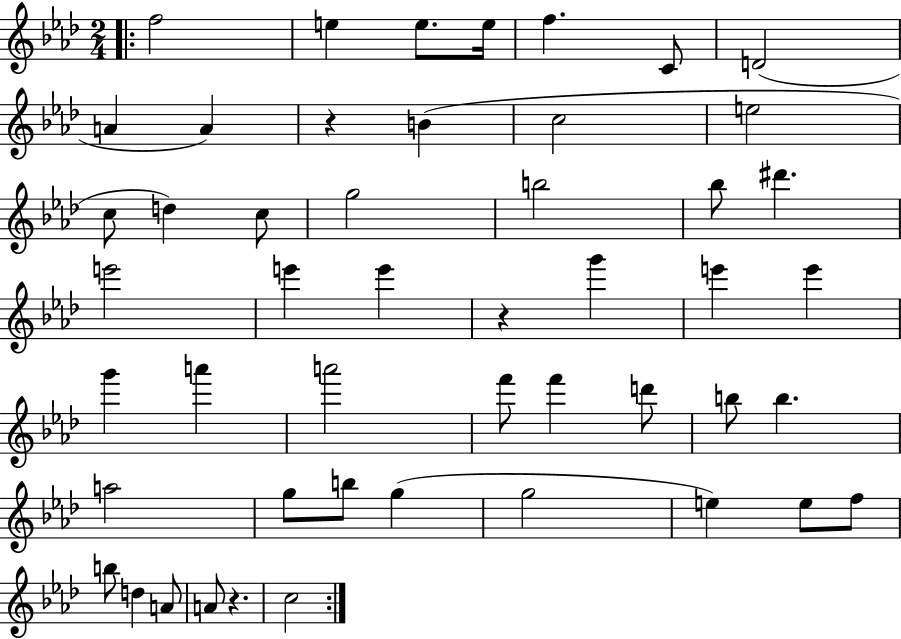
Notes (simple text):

F5/h E5/q E5/e. E5/s F5/q. C4/e D4/h A4/q A4/q R/q B4/q C5/h E5/h C5/e D5/q C5/e G5/h B5/h Bb5/e D#6/q. E6/h E6/q E6/q R/q G6/q E6/q E6/q G6/q A6/q A6/h F6/e F6/q D6/e B5/e B5/q. A5/h G5/e B5/e G5/q G5/h E5/q E5/e F5/e B5/e D5/q A4/e A4/e R/q. C5/h